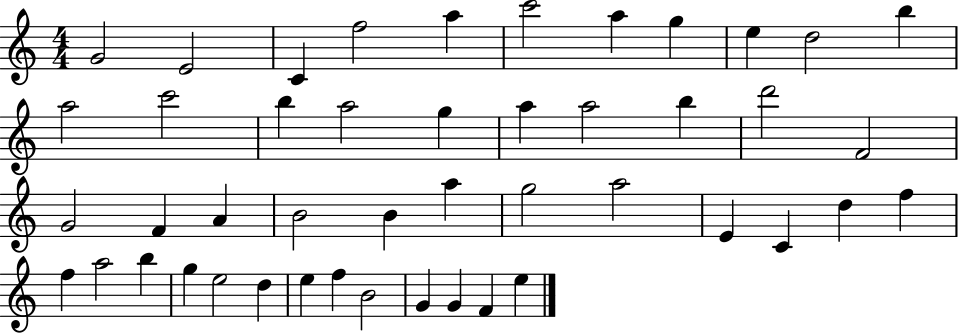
G4/h E4/h C4/q F5/h A5/q C6/h A5/q G5/q E5/q D5/h B5/q A5/h C6/h B5/q A5/h G5/q A5/q A5/h B5/q D6/h F4/h G4/h F4/q A4/q B4/h B4/q A5/q G5/h A5/h E4/q C4/q D5/q F5/q F5/q A5/h B5/q G5/q E5/h D5/q E5/q F5/q B4/h G4/q G4/q F4/q E5/q